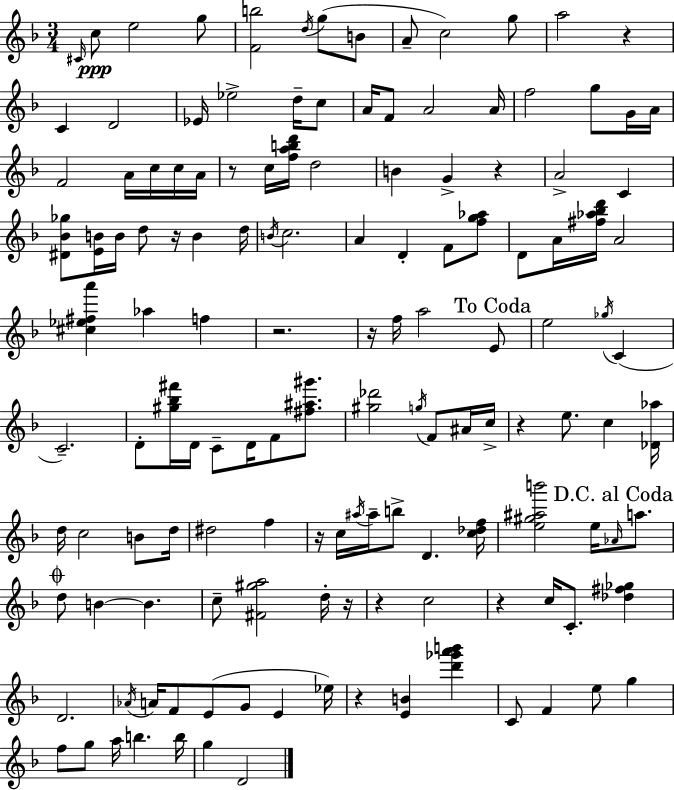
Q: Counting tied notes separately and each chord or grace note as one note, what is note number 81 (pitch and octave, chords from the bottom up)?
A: C5